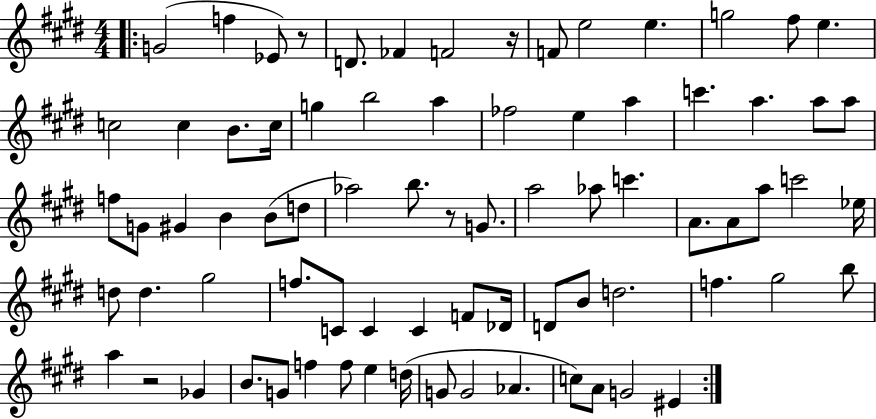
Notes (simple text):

G4/h F5/q Eb4/e R/e D4/e. Fb4/q F4/h R/s F4/e E5/h E5/q. G5/h F#5/e E5/q. C5/h C5/q B4/e. C5/s G5/q B5/h A5/q Fb5/h E5/q A5/q C6/q. A5/q. A5/e A5/e F5/e G4/e G#4/q B4/q B4/e D5/e Ab5/h B5/e. R/e G4/e. A5/h Ab5/e C6/q. A4/e. A4/e A5/e C6/h Eb5/s D5/e D5/q. G#5/h F5/e. C4/e C4/q C4/q F4/e Db4/s D4/e B4/e D5/h. F5/q. G#5/h B5/e A5/q R/h Gb4/q B4/e. G4/e F5/q F5/e E5/q D5/s G4/e G4/h Ab4/q. C5/e A4/e G4/h E#4/q